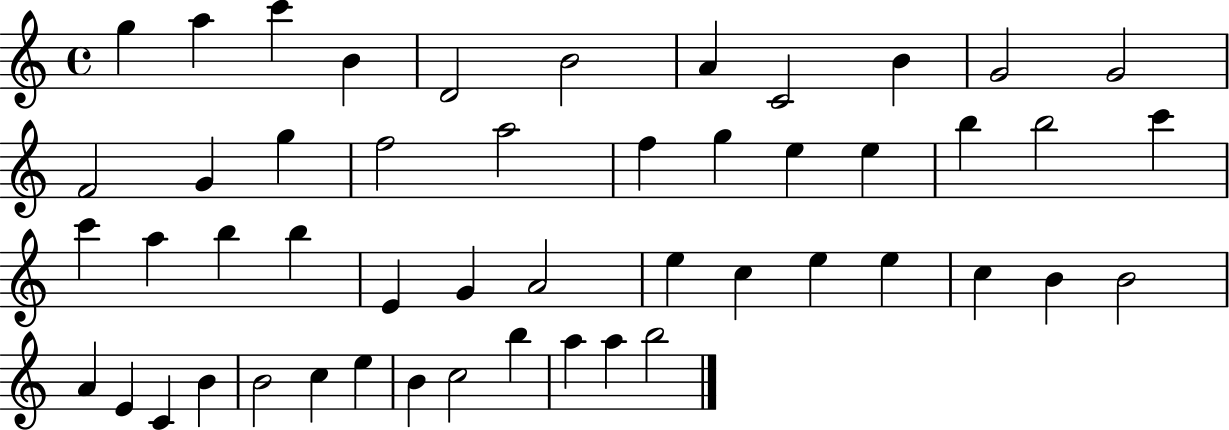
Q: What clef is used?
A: treble